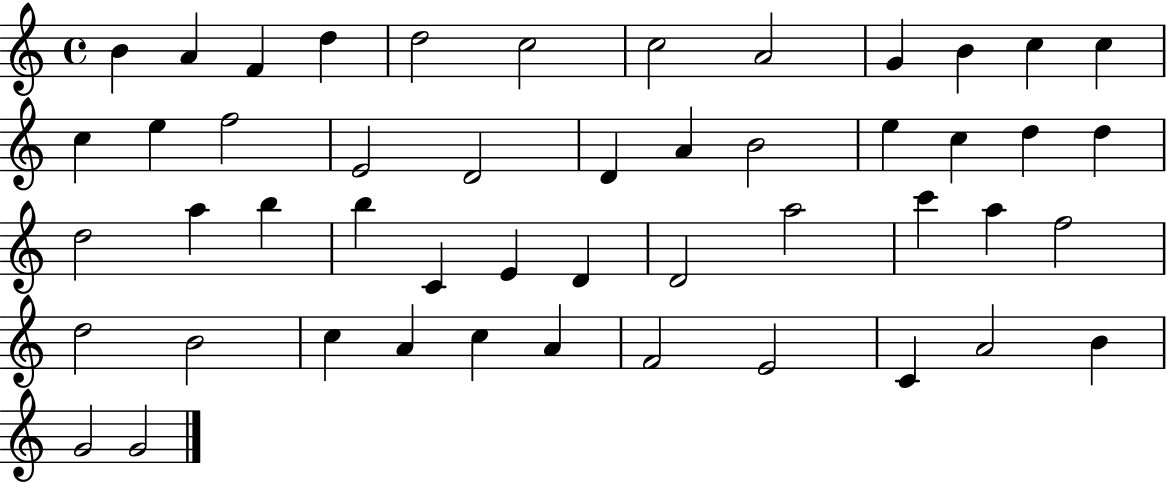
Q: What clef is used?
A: treble